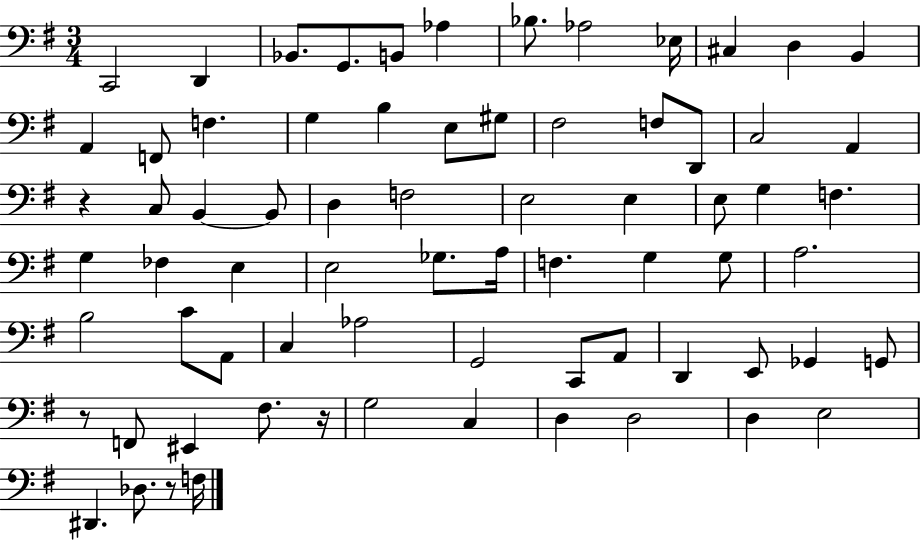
C2/h D2/q Bb2/e. G2/e. B2/e Ab3/q Bb3/e. Ab3/h Eb3/s C#3/q D3/q B2/q A2/q F2/e F3/q. G3/q B3/q E3/e G#3/e F#3/h F3/e D2/e C3/h A2/q R/q C3/e B2/q B2/e D3/q F3/h E3/h E3/q E3/e G3/q F3/q. G3/q Fb3/q E3/q E3/h Gb3/e. A3/s F3/q. G3/q G3/e A3/h. B3/h C4/e A2/e C3/q Ab3/h G2/h C2/e A2/e D2/q E2/e Gb2/q G2/e R/e F2/e E#2/q F#3/e. R/s G3/h C3/q D3/q D3/h D3/q E3/h D#2/q. Db3/e. R/e F3/s